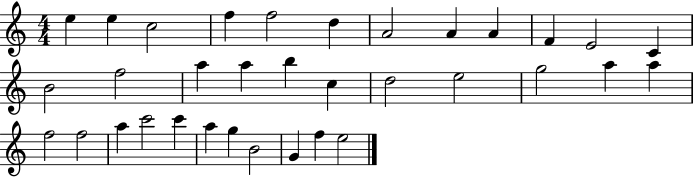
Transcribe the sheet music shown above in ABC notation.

X:1
T:
M:4/4
L:1/8
K:C
e2 e2 c4 | f2 f4 d2 | A4 A2 A2 | F2 E4 C2 |
B4 f4 | a2 a2 b2 c2 | d4 e4 | g4 a2 a2 |
f4 f4 | a2 c'4 c'2 | a2 g2 B4 | G2 f2 e4 |]